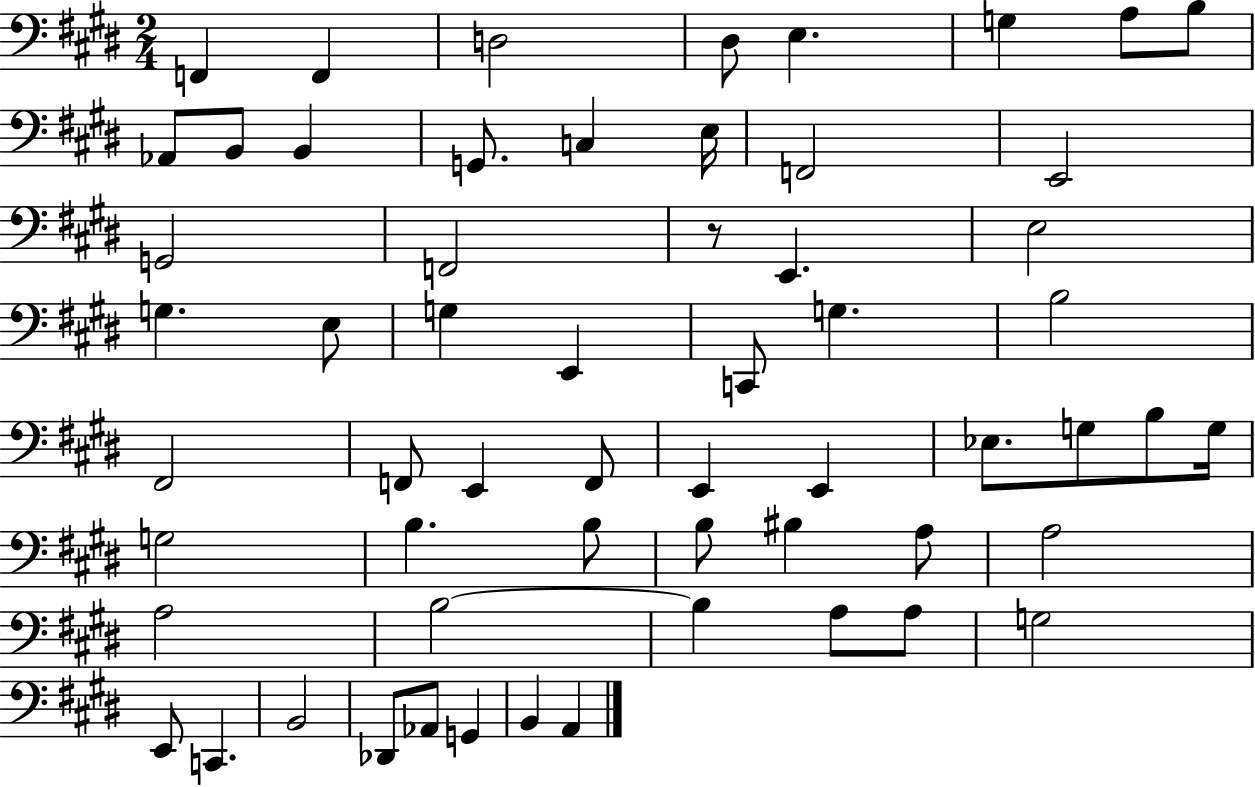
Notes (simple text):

F2/q F2/q D3/h D#3/e E3/q. G3/q A3/e B3/e Ab2/e B2/e B2/q G2/e. C3/q E3/s F2/h E2/h G2/h F2/h R/e E2/q. E3/h G3/q. E3/e G3/q E2/q C2/e G3/q. B3/h F#2/h F2/e E2/q F2/e E2/q E2/q Eb3/e. G3/e B3/e G3/s G3/h B3/q. B3/e B3/e B#3/q A3/e A3/h A3/h B3/h B3/q A3/e A3/e G3/h E2/e C2/q. B2/h Db2/e Ab2/e G2/q B2/q A2/q